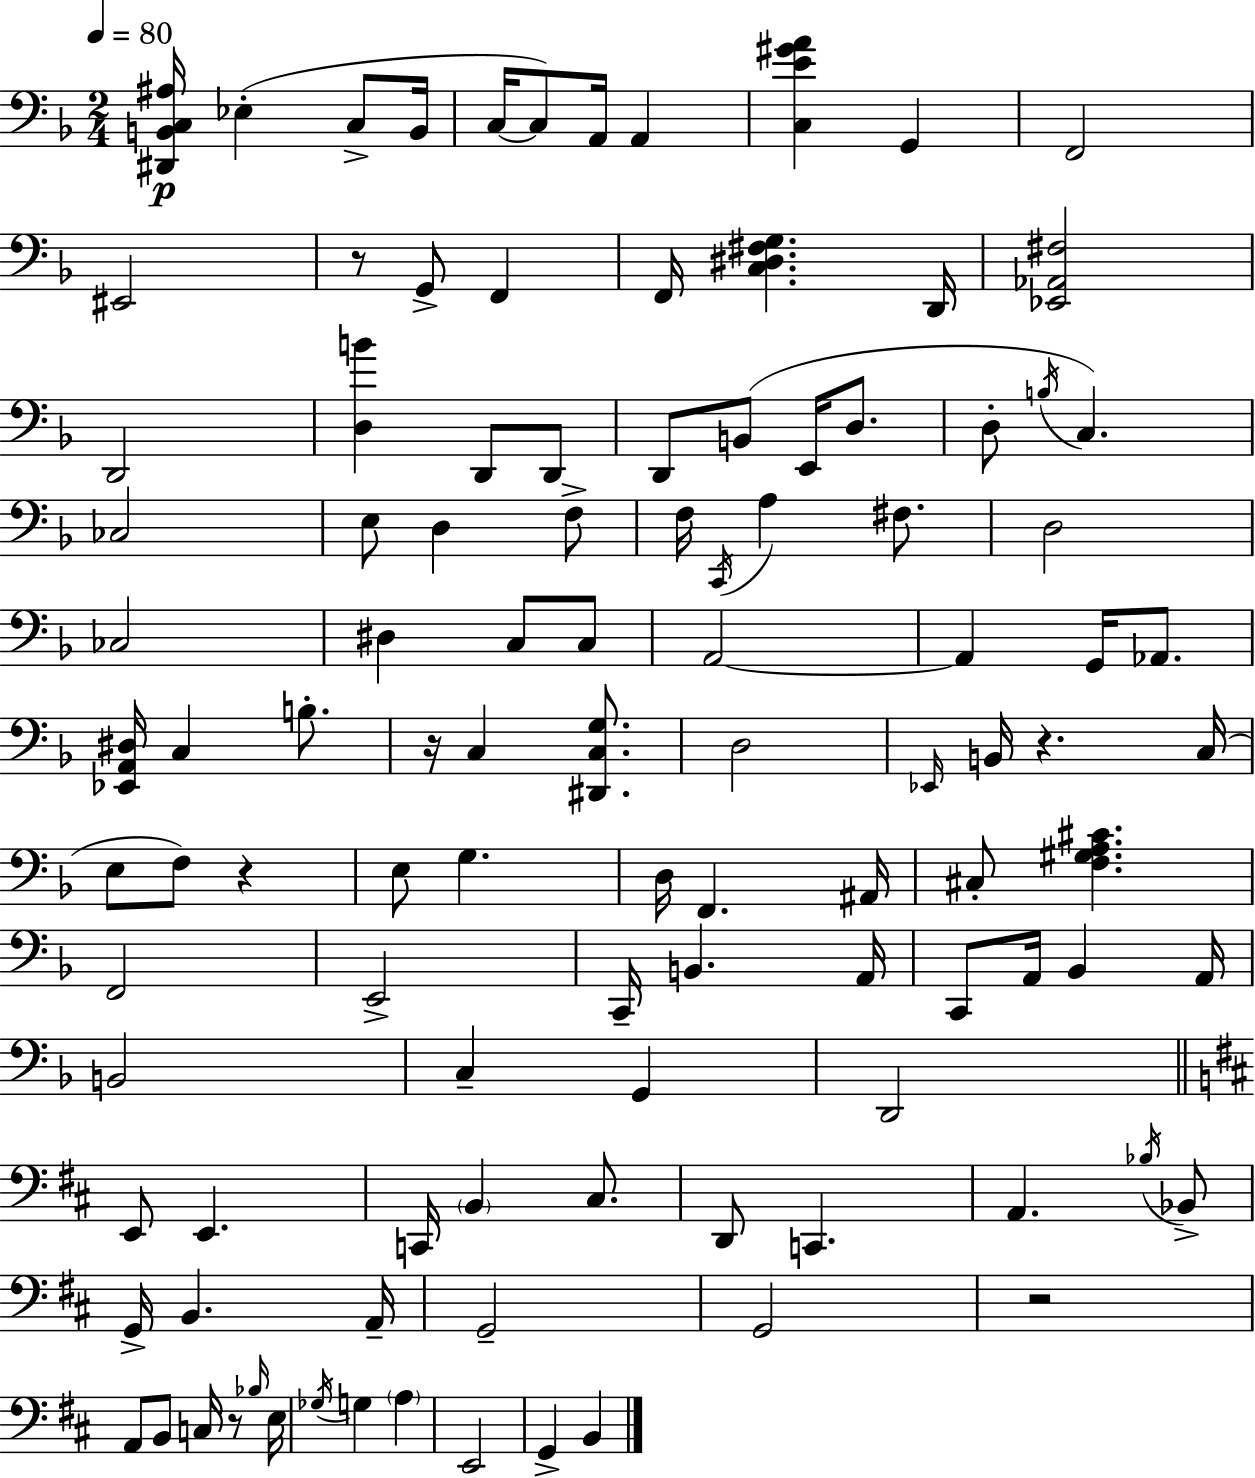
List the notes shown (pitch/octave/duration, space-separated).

[D#2,B2,C3,A#3]/s Eb3/q C3/e B2/s C3/s C3/e A2/s A2/q [C3,E4,G#4,A4]/q G2/q F2/h E#2/h R/e G2/e F2/q F2/s [C3,D#3,F#3,G3]/q. D2/s [Eb2,Ab2,F#3]/h D2/h [D3,B4]/q D2/e D2/e D2/e B2/e E2/s D3/e. D3/e {B3/s} C3/q. Cb3/h E3/e D3/q F3/e F3/s {C2/s} A3/q F#3/e. D3/h Cb3/h D#3/q C3/e C3/e A2/h A2/q G2/s Ab2/e. [Eb2,A2,D#3]/s C3/q B3/e. R/s C3/q [D#2,C3,G3]/e. D3/h {Eb2/s} B2/s R/q. C3/s E3/e F3/e R/q E3/e G3/q. D3/s F2/q. A#2/s C#3/e [F3,G#3,A3,C#4]/q. F2/h E2/h C2/s B2/q. A2/s C2/e A2/s Bb2/q A2/s B2/h C3/q G2/q D2/h E2/e E2/q. C2/s B2/q C#3/e. D2/e C2/q. A2/q. {Bb3/s} Bb2/e G2/s B2/q. A2/s G2/h G2/h R/h A2/e B2/e C3/s R/e {Bb3/s} E3/s {Gb3/s} G3/q A3/q E2/h G2/q B2/q